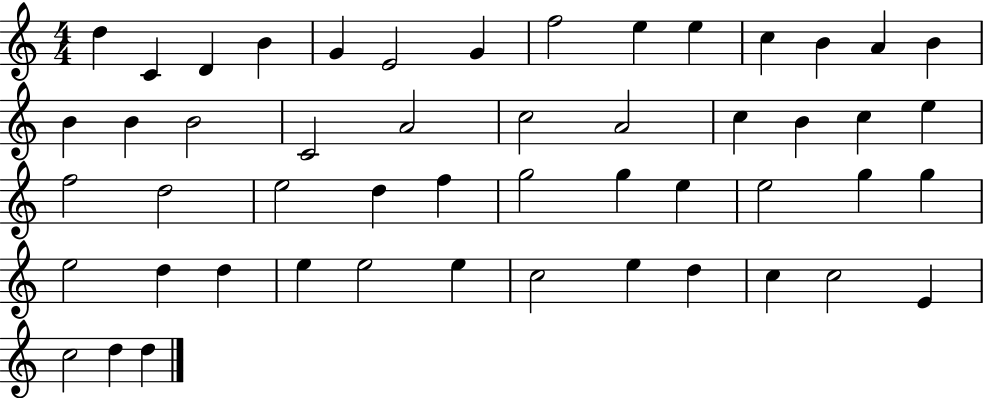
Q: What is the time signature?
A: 4/4